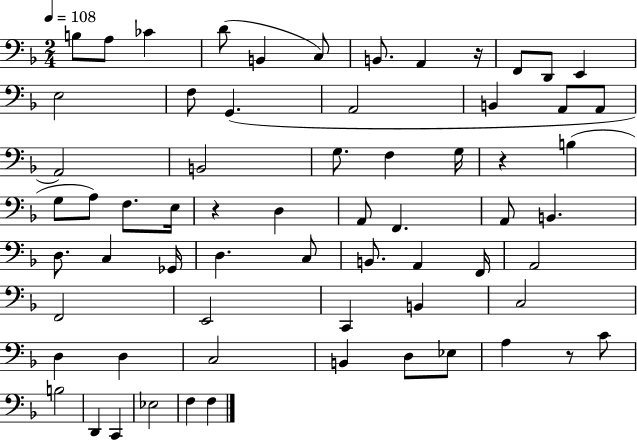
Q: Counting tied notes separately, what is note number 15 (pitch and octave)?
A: A2